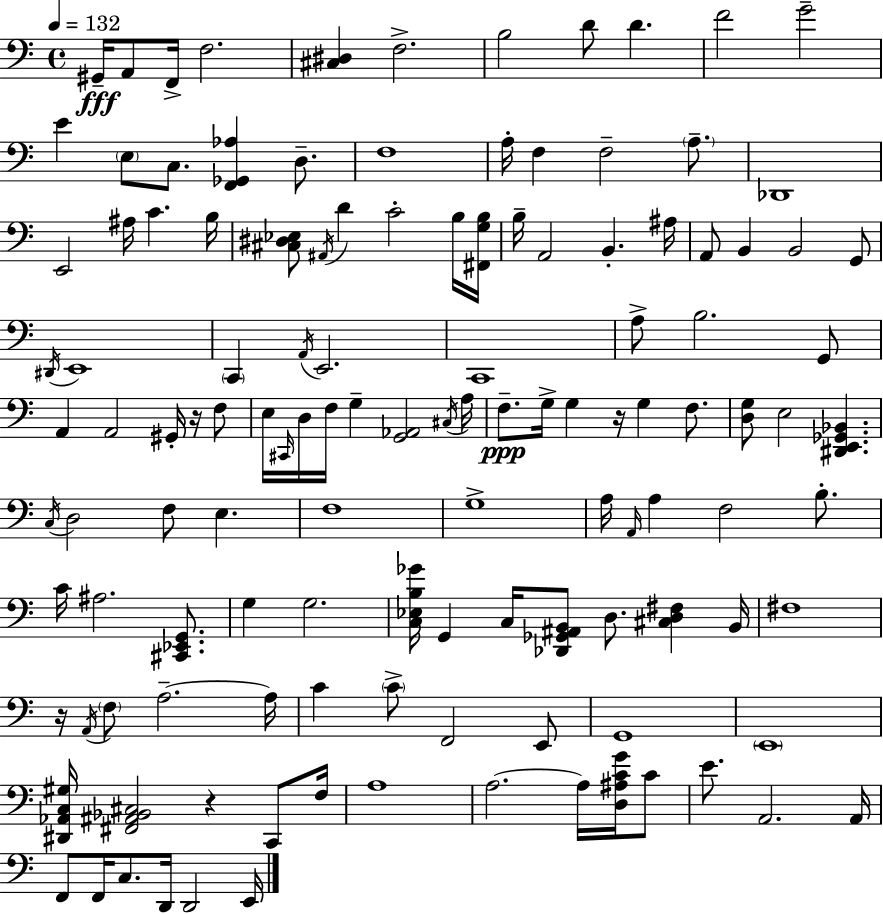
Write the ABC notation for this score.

X:1
T:
M:C
L:1/8
Q:1/4=132
K:Am clef=bass
!fff!!tenuto!^G,,/2 A,, !accent!F,,/2 F,6 | [^C,^D,]2 !accent!F,6 | B,4 D D3 | F4 !tenuto!G4 |
E2 E, C,3/2 [F,,_G,,_A,]2 !tenuto!D,3/2 | F,8 | .A,/2 F,2 !tenuto!F,4 !tenuto!A,3/2 | _D,,8 |
E,,4 ^A,/2 C3 B,/2 | [^C,^D,_E,] {/^A,,/2} =D2 .=C4 B,/2 [^F,,G,B,]/2 | !tenuto!B,/2 A,,4 .B,,3 ^A,/2 | A,, B,,2 B,,4 G,, |
{/^D,,/2} E,,8 | C,,2 {/A,,/2} E,,6 | C,,8 | !accent!A, B,6 G,, |
A,,2 A,,4 .^G,,/2 z/2 F, | E,/2 {^C,,/2} D,/2 F,/2 !tenuto!G,2 [G,,_A,,]4 {/^C,/2} =A,/2 | !ppp!!tenuto!F,3/2 !accent!G,/2 G,2 z/2 G,2 F,3/2 | [D,G,] E,4 [^D,,E,,_G,,_B,,]3 |
{/C,/2} D,4 F, E,3 | F,8 | !accent!G,8 | A,/2 {A,,/2} A,2 F,4 .B,3/2 |
C/2 ^A,6 [^C,,_E,,G,,]3/2 | G,2 G,6 | [C,_E,B,_G]/2 =G,,2 C,/2 [_D,,_G,,^A,,B,,] =D,3/2 [^C,=D,^F,]2 B,,/2 | ^F,8 |
z/2 {/A,,/2} F, !tenuto!A,6- A,/2 | C2 !accent!C F,,4 E,, | G,,8 | E,,8 |
[^D,,_A,,C,^G,]/2 [^F,,^A,,_B,,^C,]4 z2 =C,, =F,/2 | A,8 | A,6- A,/2 [D,^A,CG]/2 C | E3/2 A,,6 A,,/2 |
F,, F,,/2 C,3/2 D,,/2 D,,4 E,,/2 |]